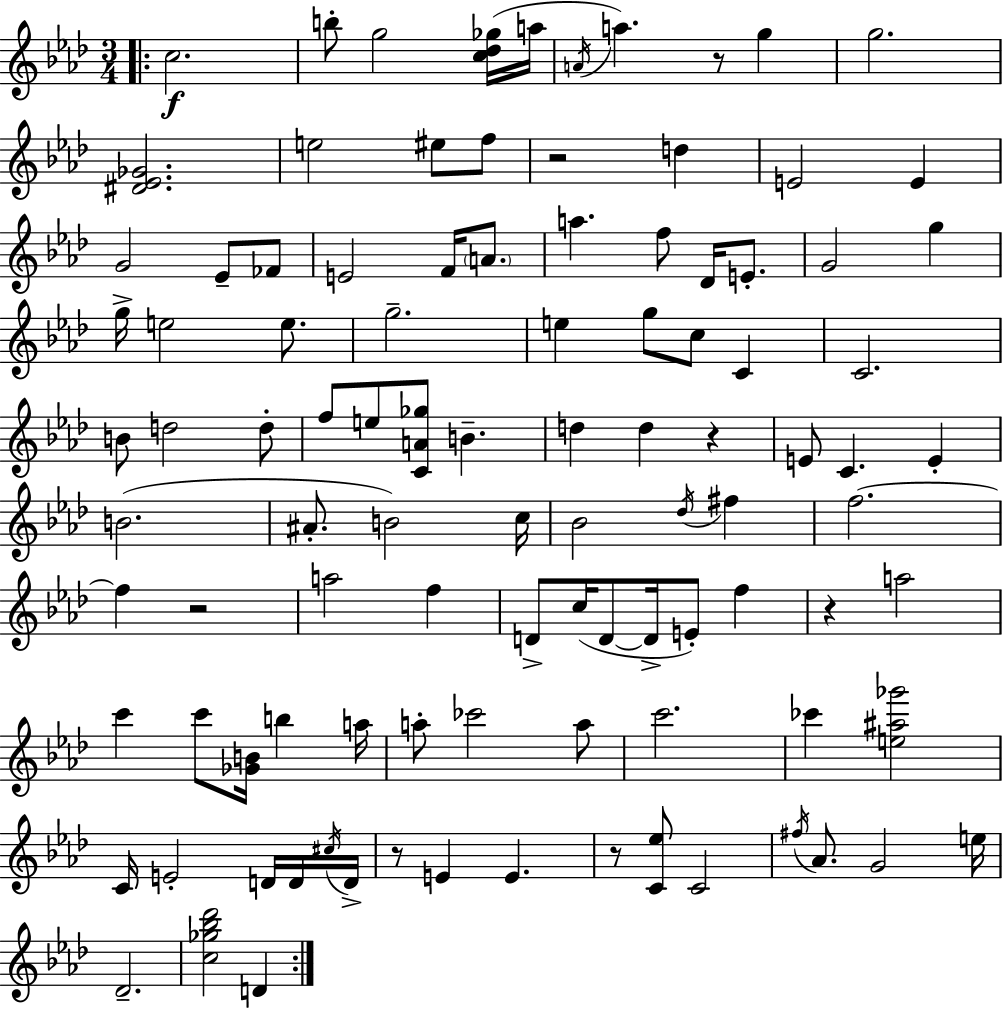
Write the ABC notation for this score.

X:1
T:
M:3/4
L:1/8
K:Fm
|: !f!c6 | .=b g4 ([cd_g]/2 =a/2 | {/=A/2} =a3) z g2 | g6 |
[^DE_G]6 | =e4 ^e f | z4 =d2 | =E4 =E2 |
G4 !tenuto!E _F | =E4 F/2 =A3/2 | =a3 f D/2 .=E3/2 | G4 g2 |
!accent!g/2 =e4 =e3/2 | !tenuto!g6 | =e2 g c C2 | C6 |
=B =d4 .=d | f =e [C=A_g] !tenuto!=B3 | =d2 =d2 z2 | =E C3 .=E2 |
(=B6 | .^A3/2 =B4) c/2 | B4 {/d/2} ^f2 | f6- |
f2 z4 | =a4 f2 | !accent!=D (c/2 =D- !accent!=D/2 .=E) f2 | z2 =a4 |
c'2 c' [_G=B]/2 =b2 =a/2 | .=a _c'4 =a | c'6 | _c'2 [=e^a_g']4 |
C/2 .=E4 =D/2 =D/2 {/^c/2} !accent!=D/2 | z =E2 =E3 | z [Ce] C4 | {/^f/2} A3/2 G4 =e/2 |
!tenuto!D6 | [c_gbd']4 =D2 :|